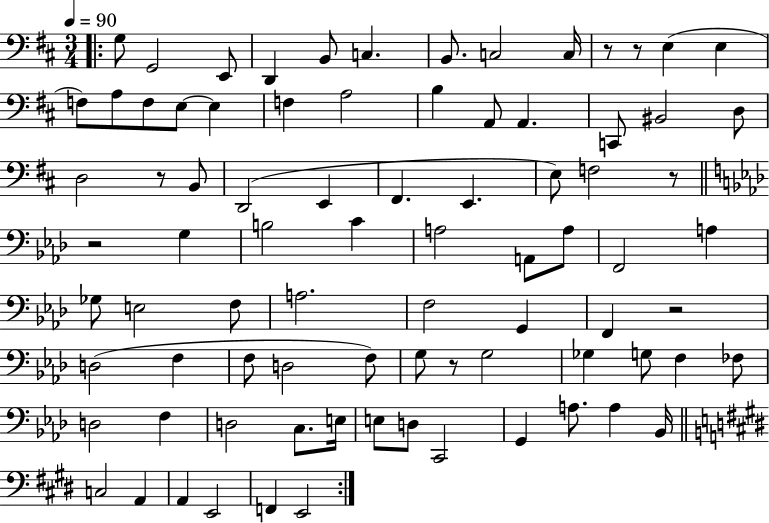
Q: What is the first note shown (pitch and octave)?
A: G3